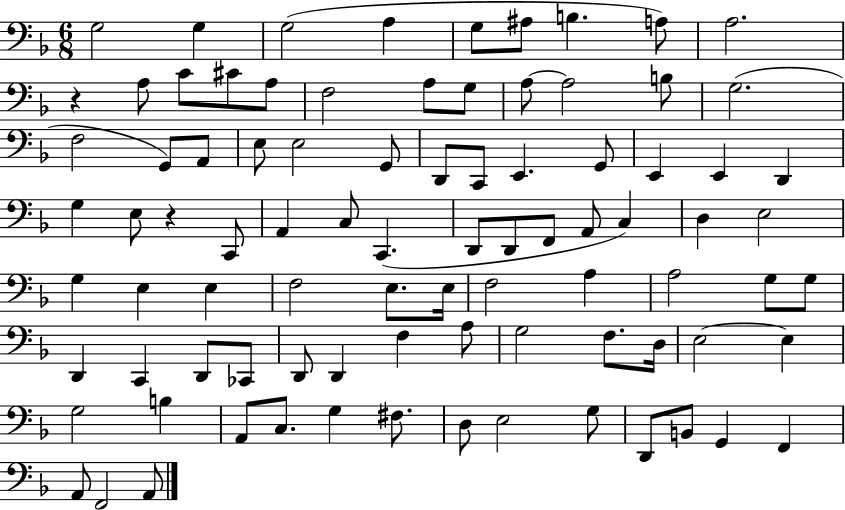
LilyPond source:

{
  \clef bass
  \numericTimeSignature
  \time 6/8
  \key f \major
  g2 g4 | g2( a4 | g8 ais8 b4. a8) | a2. | \break r4 a8 c'8 cis'8 a8 | f2 a8 g8 | a8~ a2 b8 | g2.( | \break f2 g,8) a,8 | e8 e2 g,8 | d,8 c,8 e,4. g,8 | e,4 e,4 d,4 | \break g4 e8 r4 c,8 | a,4 c8 c,4.( | d,8 d,8 f,8 a,8 c4) | d4 e2 | \break g4 e4 e4 | f2 e8. e16 | f2 a4 | a2 g8 g8 | \break d,4 c,4 d,8 ces,8 | d,8 d,4 f4 a8 | g2 f8. d16 | e2~ e4 | \break g2 b4 | a,8 c8. g4 fis8. | d8 e2 g8 | d,8 b,8 g,4 f,4 | \break a,8 f,2 a,8 | \bar "|."
}